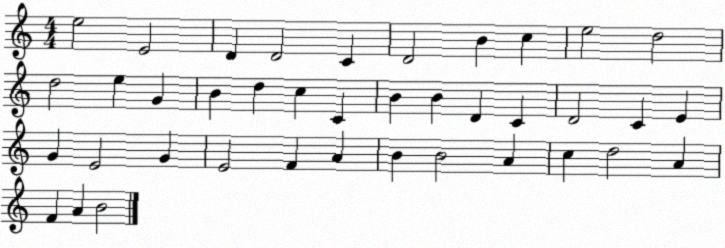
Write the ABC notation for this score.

X:1
T:
M:4/4
L:1/8
K:C
e4 E4 | D2 D4 C2 | D4 B2 c2 | e4 d4 |
d4 e2 G2 | B2 d2 c2 C2 | B2 B2 D2 C2 | D4 C2 E2 |
G2 E4 G2 | E4 F2 A2 | B2 B4 A2 | c2 d4 A2 |
F2 A2 B4 |]